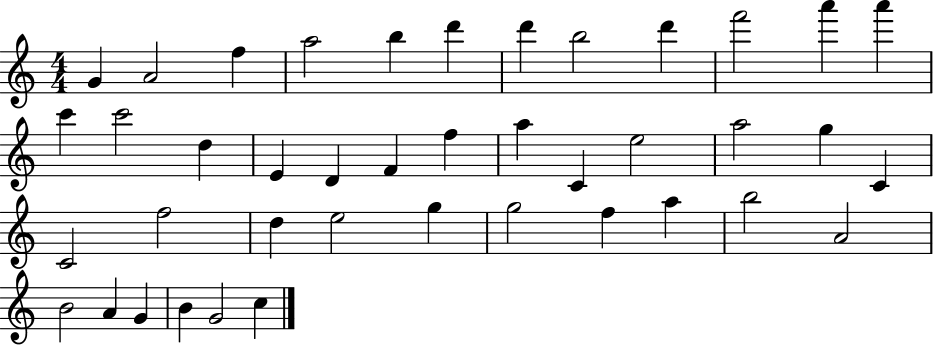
X:1
T:
M:4/4
L:1/8
K:C
G2 A4 f2 | a4 b2 d'2 | d'2 b4 d'2 | f'4 a'2 a'2 |
c'2 c'4 d2 | E2 D2 F2 f2 | a2 C2 e4 | a4 g2 C2 |
C4 f4 | d2 e4 g2 | g4 f2 a2 | b4 A4 |
B4 A2 G2 | B2 G4 c2 |]